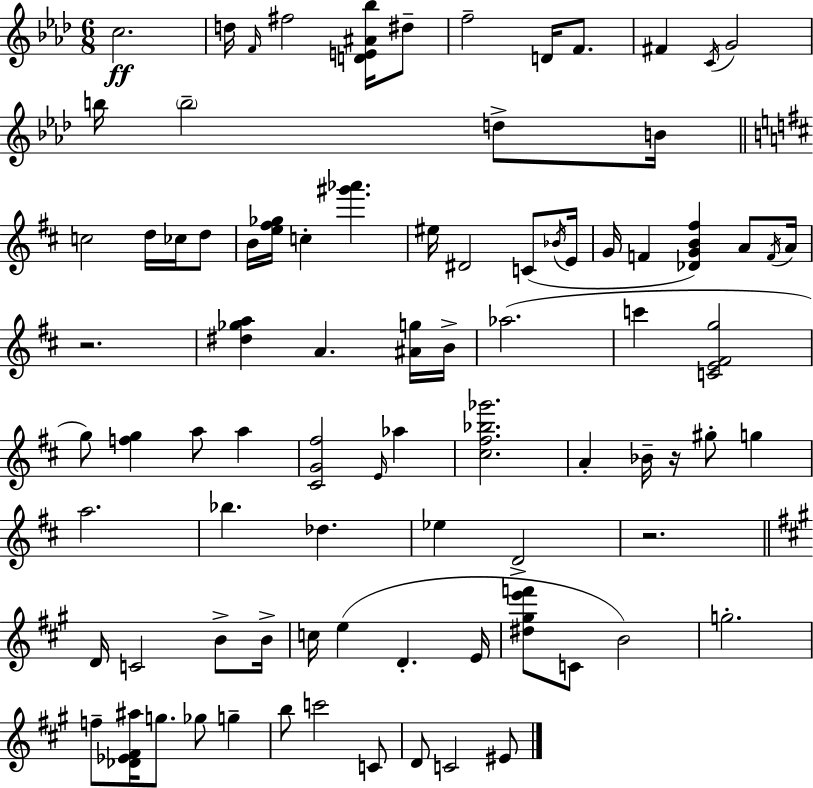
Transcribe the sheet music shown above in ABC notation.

X:1
T:
M:6/8
L:1/8
K:Ab
!ff!c6 | =d/2 {F/2} ^f4 [=D=E^Ab]/2 !tenuto!^d | !tenuto!f4 =D/2 F3/2 | ^F2 {/C/2} G4 |
=b/2 !tenuto!=b4 !accent!=d =B/2 ||
K:D
=c4 d/2 _c/2 d | B/2 [ef_g]/2 .=c2 [^g'_a']3 | ^e/2 ^D4 (=C {/_B/2} =E/2 | G/2 =F2 [_DGB^f]2) A {/=F/2} A/2 |
z6 | [^d_ga]2 A3 [^A=g]/2 !accent!B/2 | (_a6 | =c'2 [=CEFg]4 |
g) [=fg]2 a a2 | [CGf]4 {E/2} _a2 | [cf_b_g']6 | .A2 !tenuto!_B/2 z/2 .^g =g2 |
a6 | _b3 _d3 | _e2 !accent!D4 | z6 ||
K:A
D/2 =C4 !accent!B !accent!B/2 | =c/2 (e2 .D3 E/2 | [^dge'=f'] =C B4) | .=g6 |
!tenuto!=f [_D_E^F^a]/2 =g3/2 _g !tenuto!=g2 | b =c'4 =C | D =C4 ^E |]